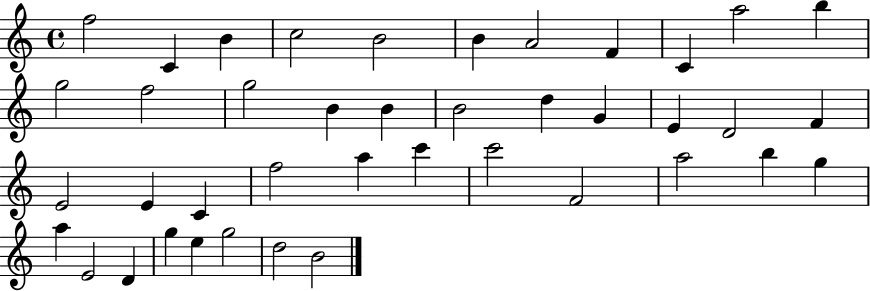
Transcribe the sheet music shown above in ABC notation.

X:1
T:
M:C
L:1/8
K:C
f4 C2 B2 | c4 B4 | B2 A4 F2 | C2 a4 b2 |
g4 f4 | g4 B2 B2 | B4 d2 G2 | E2 D4 F2 |
E4 E2 C2 | f4 a2 c'2 | c'4 F4 | a4 b2 g2 |
a2 E4 D2 | g2 e2 g4 | d4 B4 |]